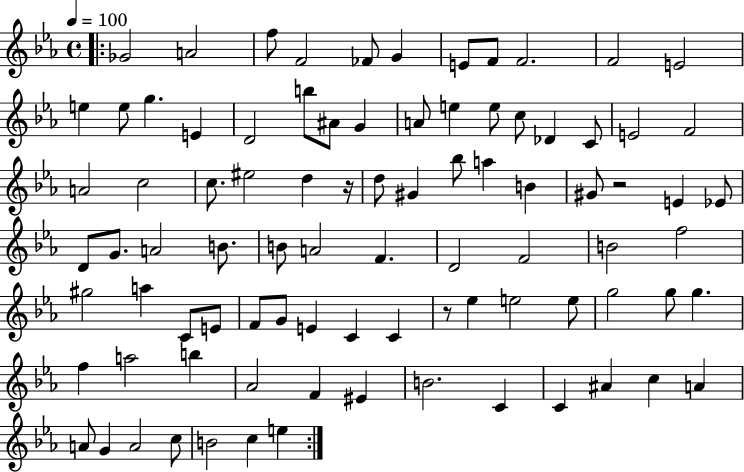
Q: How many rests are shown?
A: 3